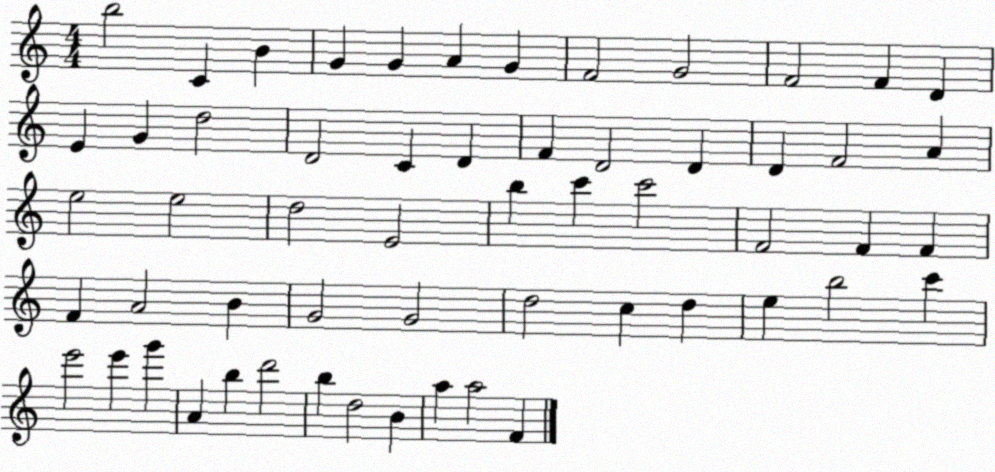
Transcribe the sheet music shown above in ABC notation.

X:1
T:
M:4/4
L:1/8
K:C
b4 C2 B2 | G2 G2 A2 G2 | F4 G4 | F4 F2 D2 |
E2 G2 d4 | D4 C2 D2 | F2 D4 D2 | D2 F4 A2 |
e4 e4 | d4 E4 | b2 c'2 c'4 | F4 F2 F2 |
F2 A4 B2 | G4 G4 | d4 c2 d2 | e2 b4 c'2 |
e'4 e'2 g'2 | A2 b2 d'4 | b2 d4 B2 | a2 a4 F2 |]